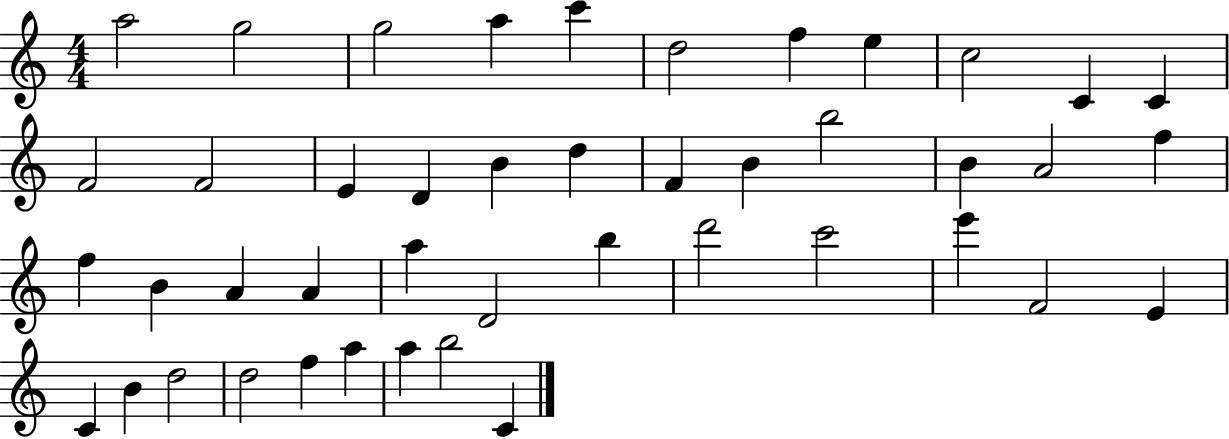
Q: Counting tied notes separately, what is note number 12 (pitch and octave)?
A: F4